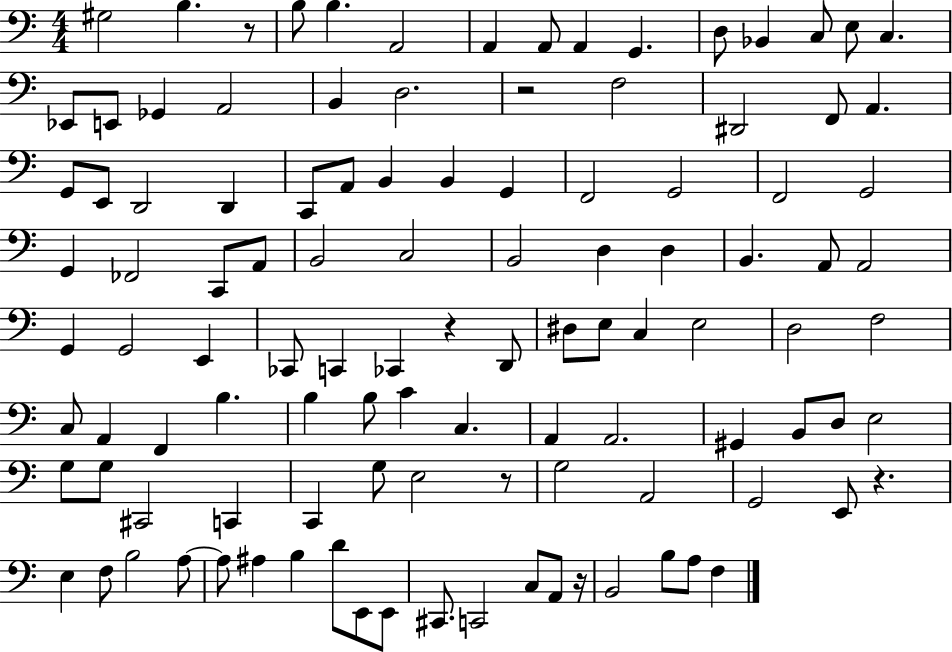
{
  \clef bass
  \numericTimeSignature
  \time 4/4
  \key c \major
  gis2 b4. r8 | b8 b4. a,2 | a,4 a,8 a,4 g,4. | d8 bes,4 c8 e8 c4. | \break ees,8 e,8 ges,4 a,2 | b,4 d2. | r2 f2 | dis,2 f,8 a,4. | \break g,8 e,8 d,2 d,4 | c,8 a,8 b,4 b,4 g,4 | f,2 g,2 | f,2 g,2 | \break g,4 fes,2 c,8 a,8 | b,2 c2 | b,2 d4 d4 | b,4. a,8 a,2 | \break g,4 g,2 e,4 | ces,8 c,4 ces,4 r4 d,8 | dis8 e8 c4 e2 | d2 f2 | \break c8 a,4 f,4 b4. | b4 b8 c'4 c4. | a,4 a,2. | gis,4 b,8 d8 e2 | \break g8 g8 cis,2 c,4 | c,4 g8 e2 r8 | g2 a,2 | g,2 e,8 r4. | \break e4 f8 b2 a8~ | a8 ais4 b4 d'8 e,8 e,8 | cis,8. c,2 c8 a,8 r16 | b,2 b8 a8 f4 | \break \bar "|."
}